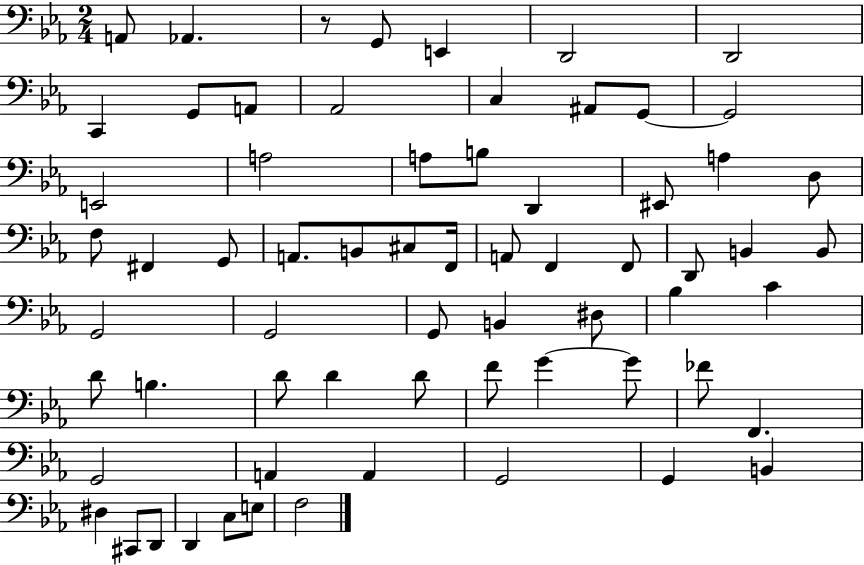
A2/e Ab2/q. R/e G2/e E2/q D2/h D2/h C2/q G2/e A2/e Ab2/h C3/q A#2/e G2/e G2/h E2/h A3/h A3/e B3/e D2/q E#2/e A3/q D3/e F3/e F#2/q G2/e A2/e. B2/e C#3/e F2/s A2/e F2/q F2/e D2/e B2/q B2/e G2/h G2/h G2/e B2/q D#3/e Bb3/q C4/q D4/e B3/q. D4/e D4/q D4/e F4/e G4/q G4/e Fb4/e F2/q. G2/h A2/q A2/q G2/h G2/q B2/q D#3/q C#2/e D2/e D2/q C3/e E3/e F3/h